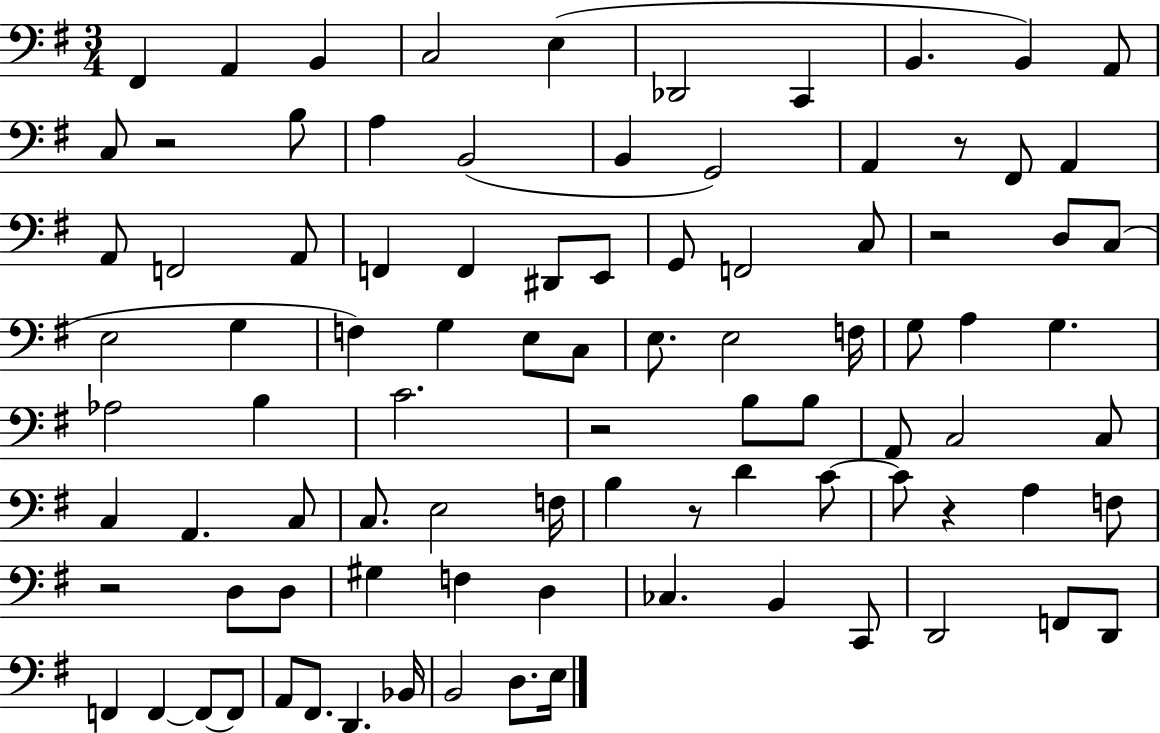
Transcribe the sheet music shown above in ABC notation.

X:1
T:
M:3/4
L:1/8
K:G clef=bass
F,,2 A,,2 B,,2 | C,4 (E,2 | _D,,4 C,,2 | B,,3 B,,2) A,, |
C, z4 B, | A,2 (B,,4 | B,,2 G,,4) | A,,2 z F,, A,,2 |
A,, =F,,4 A,, | =F,,2 =F,,2 ^D,, E,, | G,, =F,,4 C, | z4 D, (C, |
E,4 G,2 | =F,2) G,2 E, C, | E,3/2 E,4 =F,/2 | G, A,2 G,3 |
_A,4 B,2 | C6 | z4 B, B, | A,, C,4 C, |
C,2 A,,3 C, | C,3/2 E,4 =F,/2 | B,2 z D2 C- | C z2 A,2 =F, |
z4 D, D, | ^G,2 =F,2 D,2 | _C,3 B,,2 =C,, | D,,4 =F,, D,, |
=F,,2 =F,,2- =F,,- =F,, | A,, F,,3/2 D,,3 _B,,/2 | B,,4 D,3/2 E,/2 |]